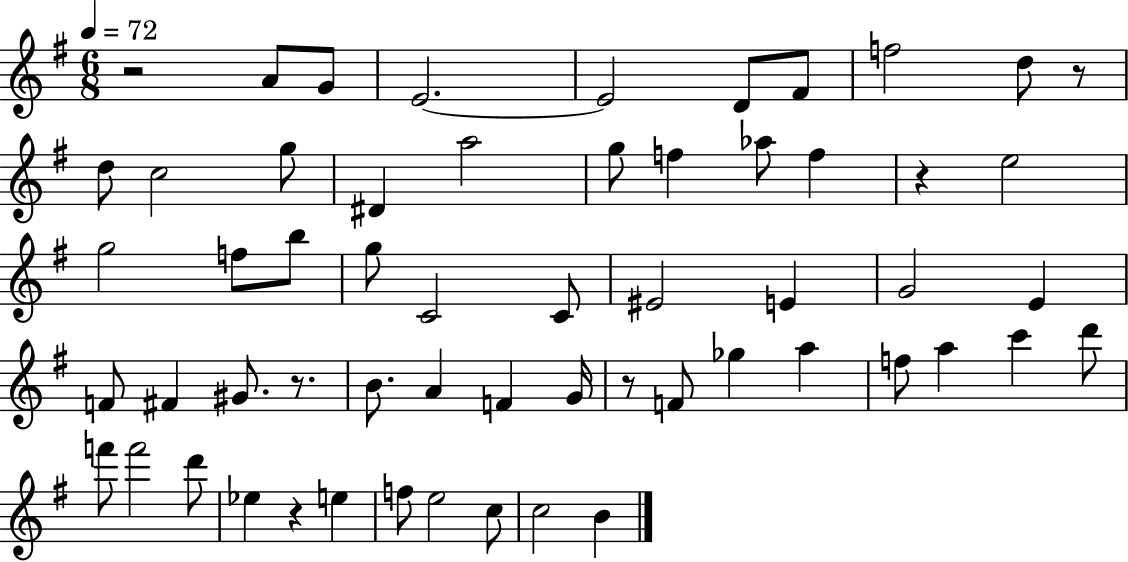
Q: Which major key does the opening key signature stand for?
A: G major